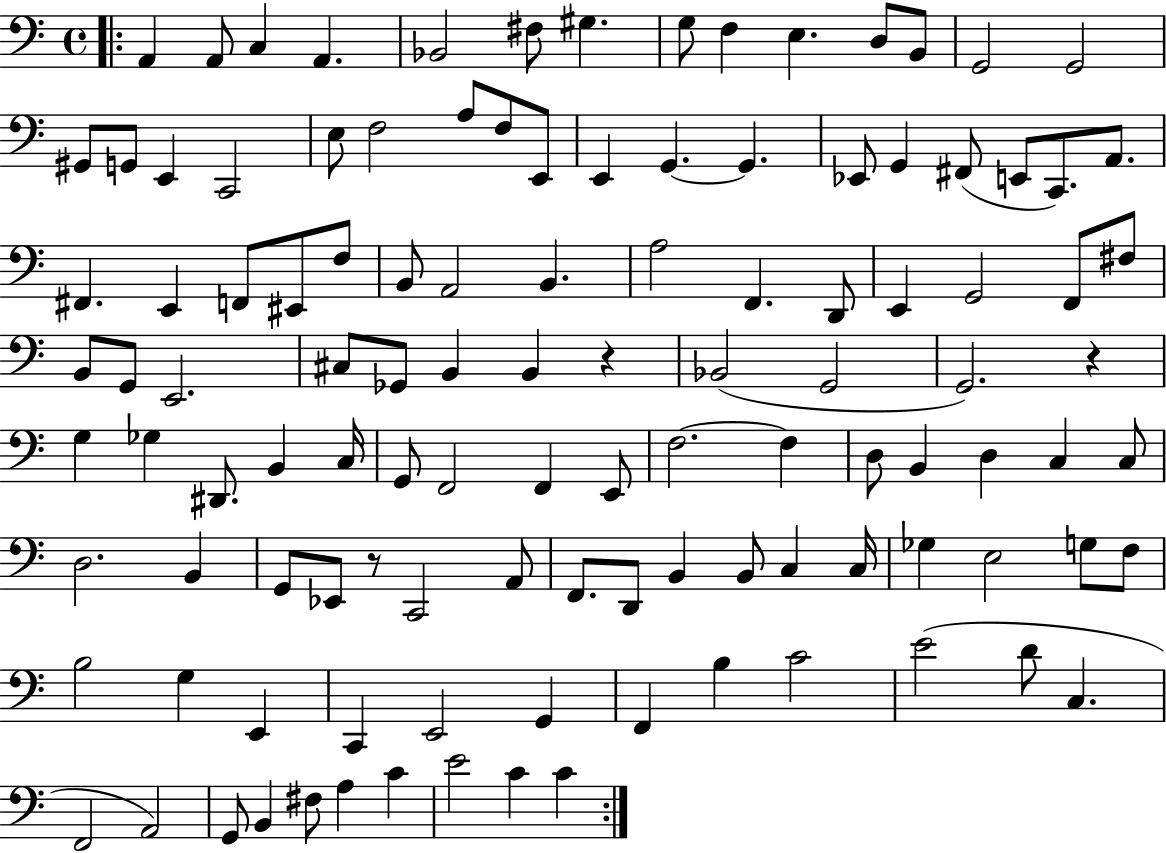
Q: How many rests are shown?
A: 3